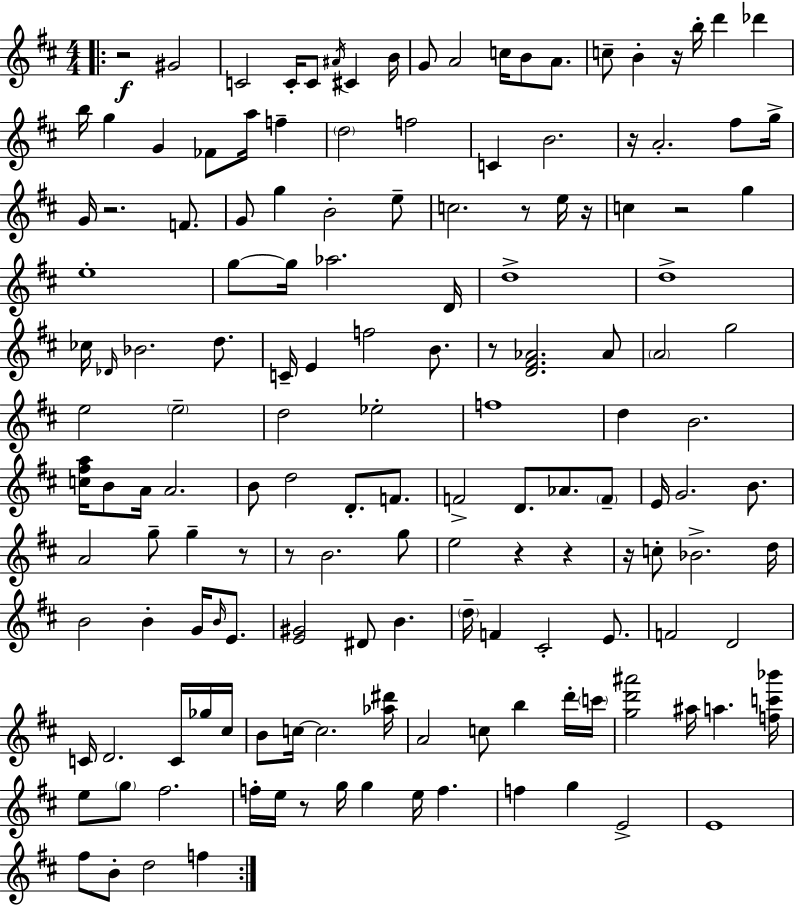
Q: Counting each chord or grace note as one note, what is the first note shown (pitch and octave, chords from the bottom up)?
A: G#4